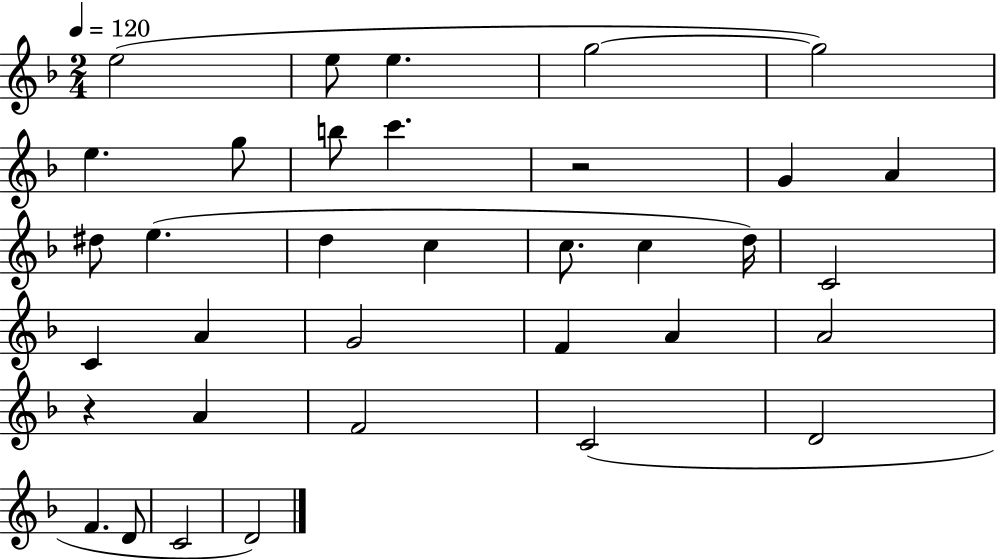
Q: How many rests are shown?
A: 2